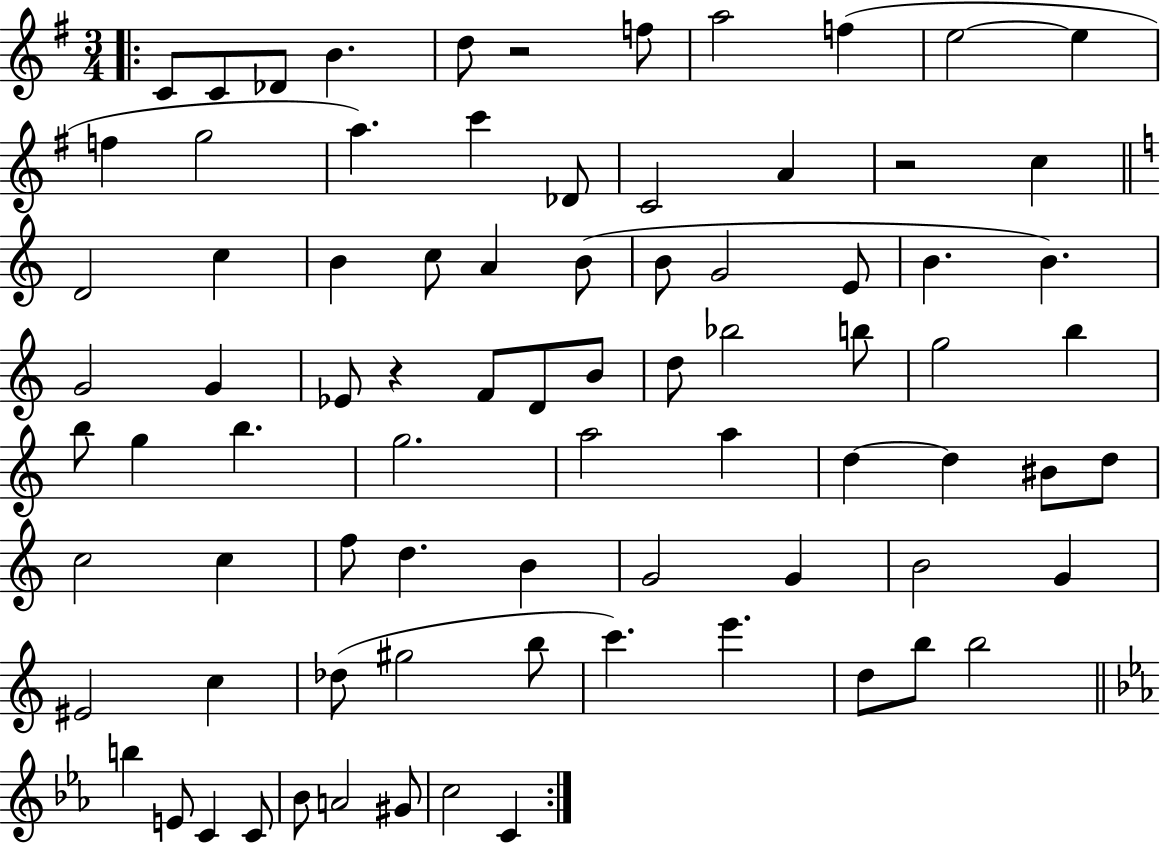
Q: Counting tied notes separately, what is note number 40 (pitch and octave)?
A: B5